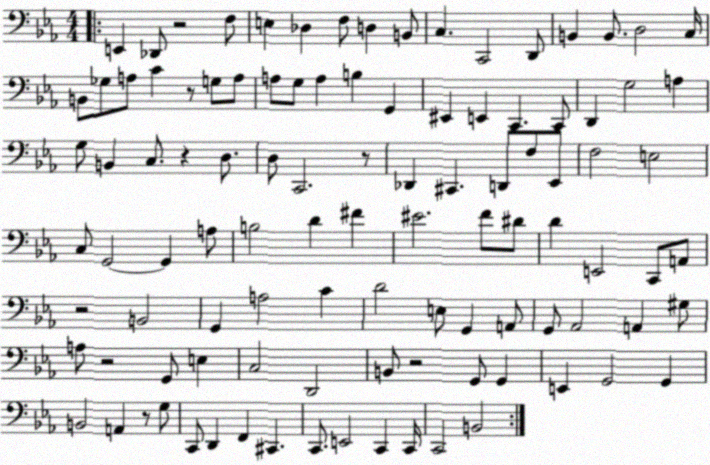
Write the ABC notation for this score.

X:1
T:
M:4/4
L:1/8
K:Eb clef=bass
|: =E,,2 _D,, z4 F, | =E,2 _D,2 F, =D,2 =B,, | C,3 C,,4 D,, | =B,,2 =B,,3/2 D,4 C,/2 |
=B,, _G, =A, C2 z =G, =A, | =A, G, =A,2 =B,2 G,,2 | ^E,,2 =E,,2 C,,3 C,, | D,,2 G,4 =A,2 |
G, =B,,2 C,3/2 z2 D,3/2 | D, C,,6 z | _D,,2 ^C,,3 =D,, F, E,, | F,4 =E,4 |
C, G,,4- G,,2 =A, | =B,4 D2 ^F2 | ^E6 F ^D | D2 =E,,4 C,, =A,, |
z4 =B,,4 | G,,2 =A,4 C2 | D4 =E, G,,2 =A,, | G,, A,,4 =A,,2 ^G, |
=A, z4 G,, =E,2 | C,4 D,,4 | =B,, z4 G,, G,,2 | =E,,2 G,,4 G,,2 |
=B,,4 =A,,2 z G, | C,, D,,2 F,,2 ^C,,3 | C,,3/2 =E,,4 C,,2 C,,/2 | C,,4 =B,,4 :|